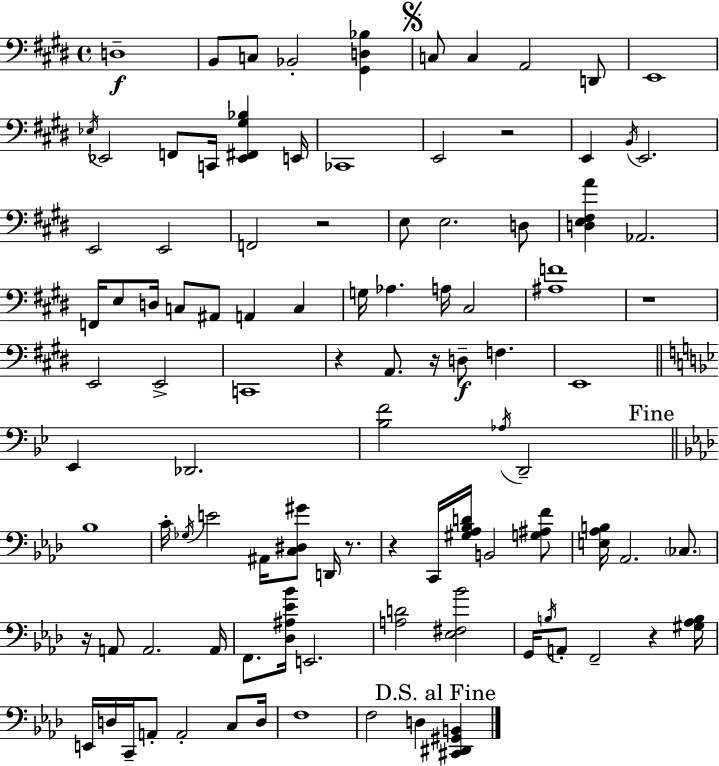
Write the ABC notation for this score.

X:1
T:
M:C
L:1/8
K:E clef=bass
!f!!tenuto!=D,8 | B,, =C, ._B,,4 [G,,=D,_B,]2 !segno!| =C, =C,2 A,,4 =D,, | E,,8 |
{/_E,/2} _E,,4 =F,, =C,,/2 [_E,,^F,,G,_B,]2 =E,,/2 | _C,,8 | E,,4 z4 | E,,2 {/B,,/2} E,,6 |
E,,4 E,,4 | =F,,4 z4 | E, E,6 =D, | [=D,E,F,A]2 _A,,6 |
=F,,/2 E, =D,/2 =C, ^A,, =A,,2 =C,2 | =G,/2 _A,3 =A,/2 C,4 | [^A,=F]8 | z8 |
E,,4 !accent!E,,4 | =C,,8 | z2 A,,3/2 z/2 !f!!tenuto!=D, =F,3 | E,,8 ||
K:Bb clef=bass
E,,2 _D,,6 | [B,F]4 {/_A,/2} !tenuto!D,,4 "^Fine"||
K:Ab clef=bass
B,8 | .C/2 {/_G,/2} =E4 ^A,,/2 [C,^D,^G] =D,,/2 z3/2 | z2 C,,/2 [^G,A,B,=D]/2 =B,,4 [=G,^A,F] | [=E,A,=B,]/2 A,,6 _C,3/2 |
z/2 =A,, =A,,6 =A,,/2 | F,,3/2 [D,^A,EB]/2 =E,,6 | [=A,=D]4 [E,^F,B]4 | G,,/2 {/=B,/2} .=A,, !tenuto!F,,4 z2 [^G,_A,=B,]/2 |
=E,,/2 =D,/2 !tenuto!C,,/2 .=A,, .=A,,4 C, =D,/2 | F,8 | F,4 =D,2 [^C,,^D,,^G,,=B,,]2 "^D.S. al Fine"|]